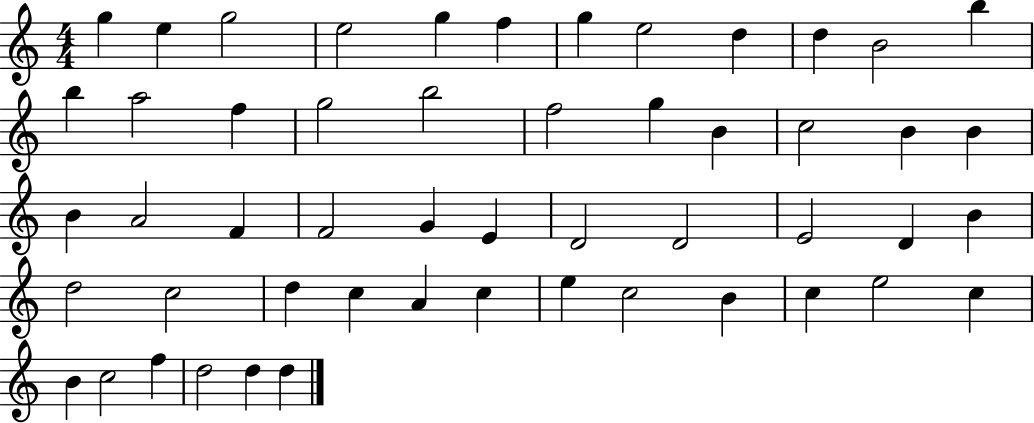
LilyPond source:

{
  \clef treble
  \numericTimeSignature
  \time 4/4
  \key c \major
  g''4 e''4 g''2 | e''2 g''4 f''4 | g''4 e''2 d''4 | d''4 b'2 b''4 | \break b''4 a''2 f''4 | g''2 b''2 | f''2 g''4 b'4 | c''2 b'4 b'4 | \break b'4 a'2 f'4 | f'2 g'4 e'4 | d'2 d'2 | e'2 d'4 b'4 | \break d''2 c''2 | d''4 c''4 a'4 c''4 | e''4 c''2 b'4 | c''4 e''2 c''4 | \break b'4 c''2 f''4 | d''2 d''4 d''4 | \bar "|."
}